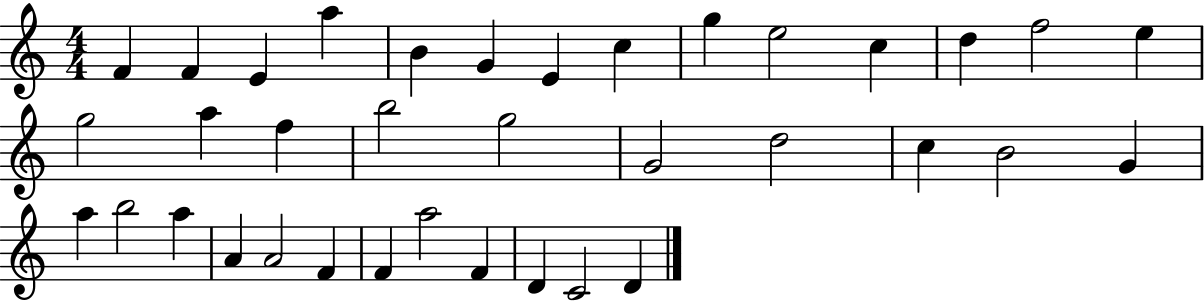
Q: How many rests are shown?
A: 0